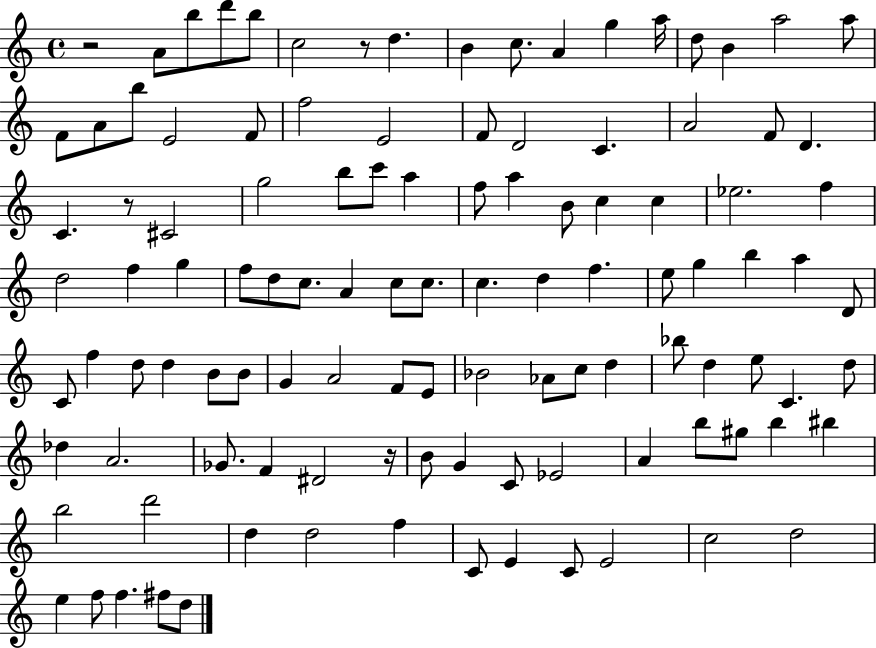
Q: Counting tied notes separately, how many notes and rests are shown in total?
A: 111